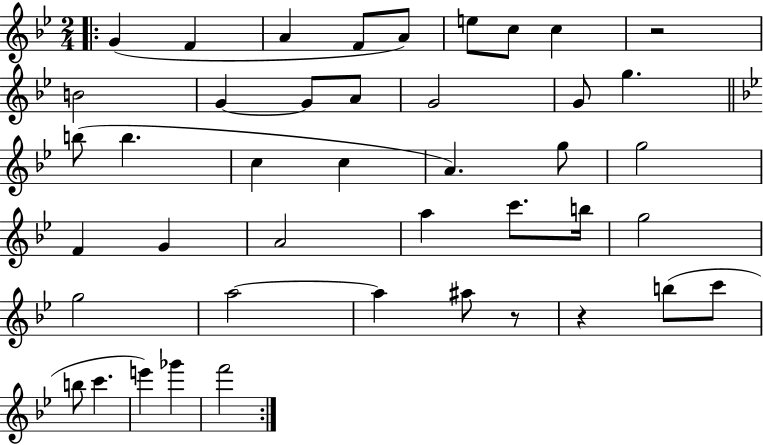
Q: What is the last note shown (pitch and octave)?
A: F6